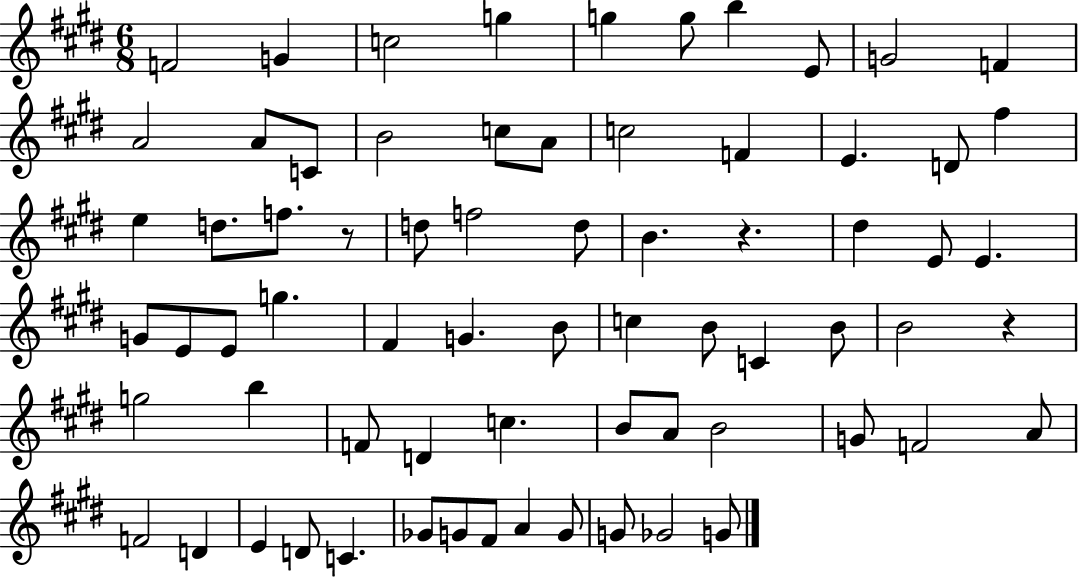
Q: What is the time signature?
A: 6/8